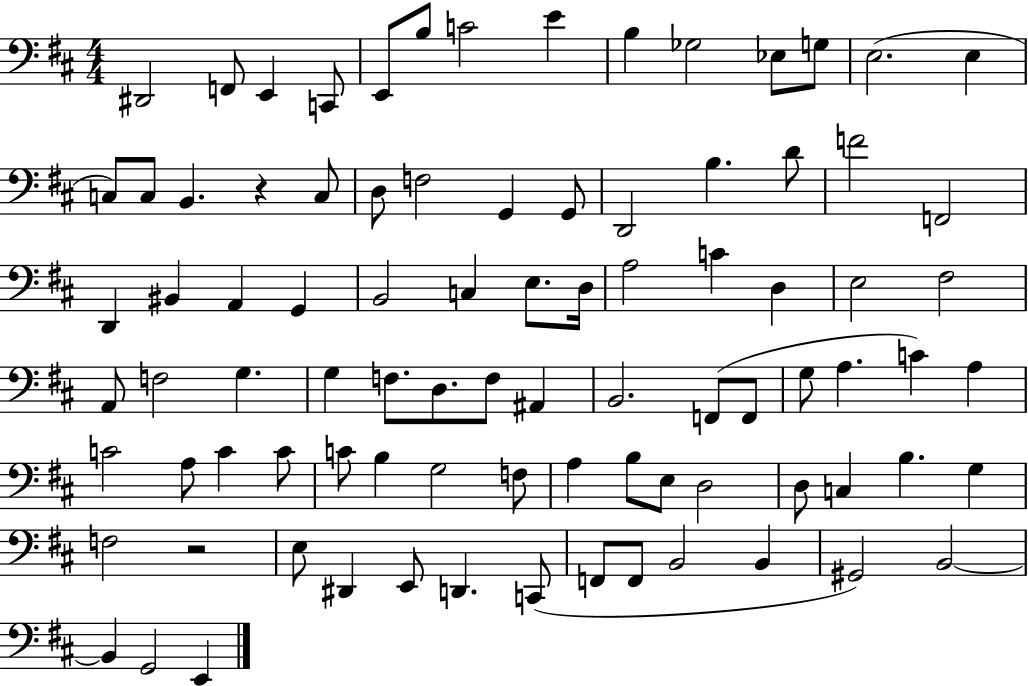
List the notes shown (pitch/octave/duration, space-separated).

D#2/h F2/e E2/q C2/e E2/e B3/e C4/h E4/q B3/q Gb3/h Eb3/e G3/e E3/h. E3/q C3/e C3/e B2/q. R/q C3/e D3/e F3/h G2/q G2/e D2/h B3/q. D4/e F4/h F2/h D2/q B#2/q A2/q G2/q B2/h C3/q E3/e. D3/s A3/h C4/q D3/q E3/h F#3/h A2/e F3/h G3/q. G3/q F3/e. D3/e. F3/e A#2/q B2/h. F2/e F2/e G3/e A3/q. C4/q A3/q C4/h A3/e C4/q C4/e C4/e B3/q G3/h F3/e A3/q B3/e E3/e D3/h D3/e C3/q B3/q. G3/q F3/h R/h E3/e D#2/q E2/e D2/q. C2/e F2/e F2/e B2/h B2/q G#2/h B2/h B2/q G2/h E2/q